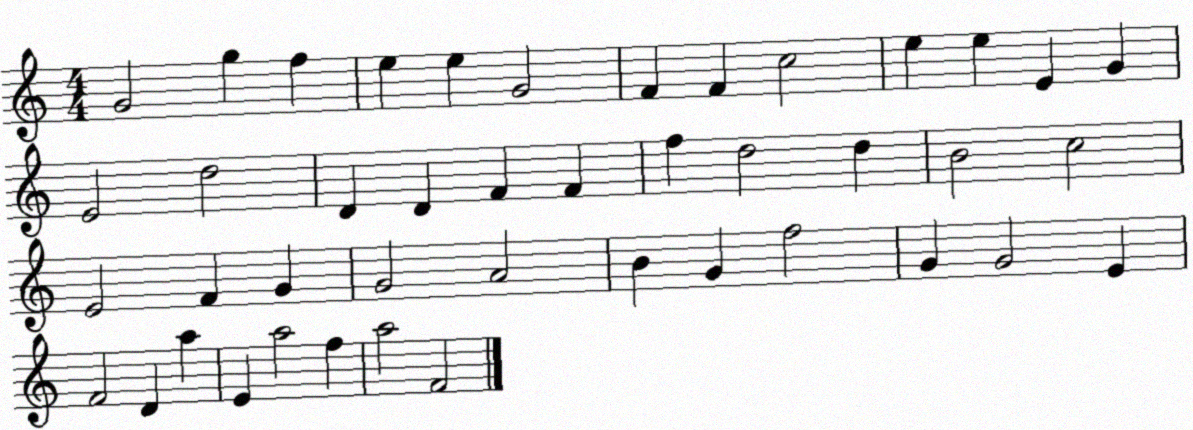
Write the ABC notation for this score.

X:1
T:
M:4/4
L:1/8
K:C
G4 g2 f2 | e2 e2 G4 | F2 F2 c4 | e2 e2 E2 G2 |
E4 d4 | D2 D2 F2 F2 | f2 d4 d2 | B4 c4 |
E4 F2 G2 | G4 A4 | B2 G2 f4 | G2 G4 E2 |
F4 D2 a2 | E2 a4 f2 | a4 F4 |]